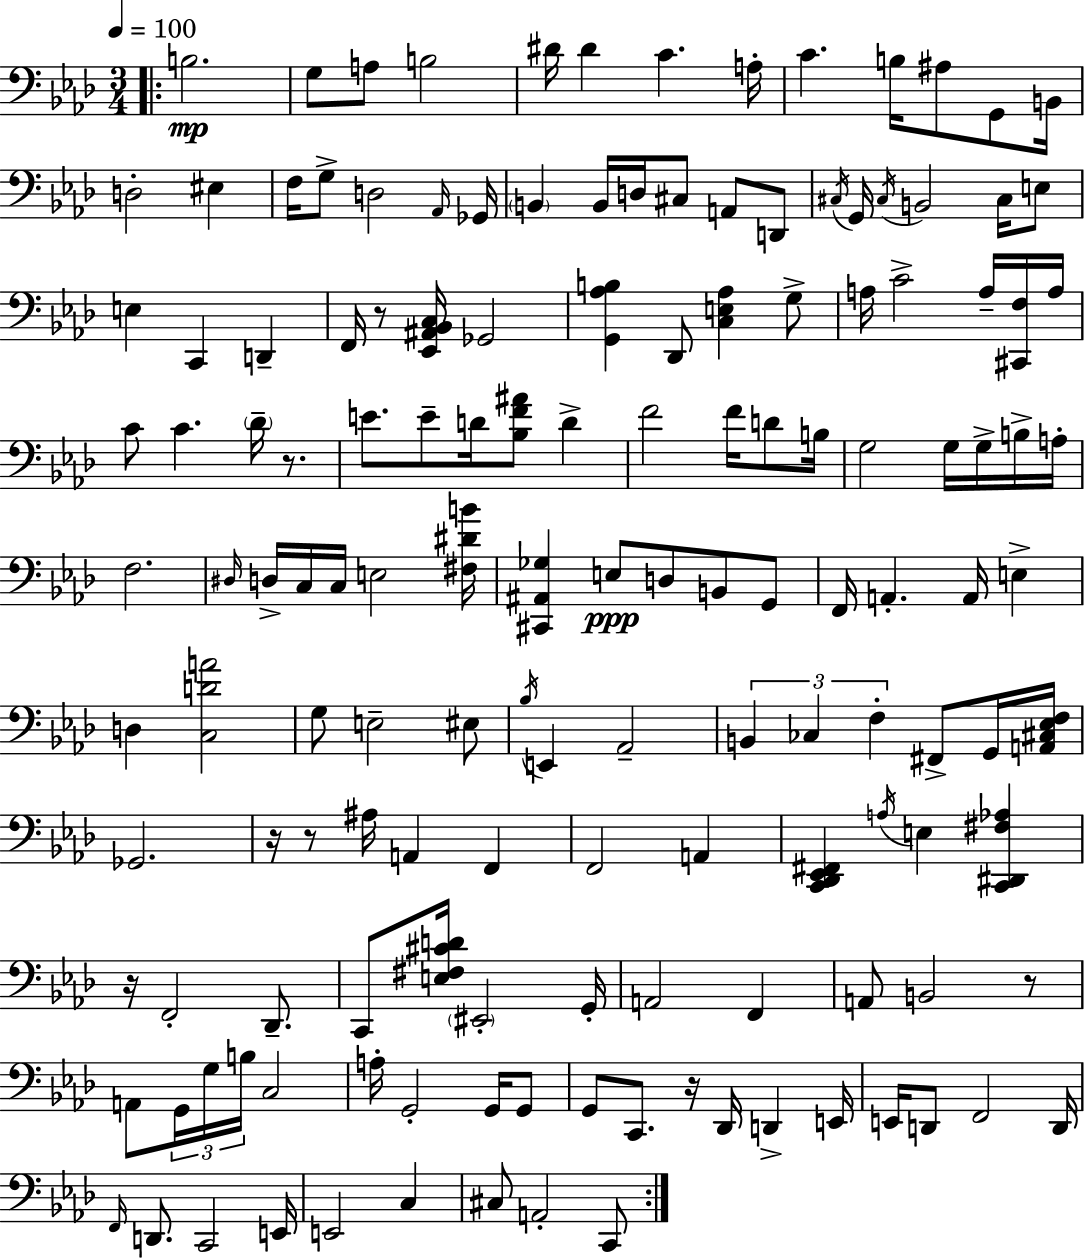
B3/h. G3/e A3/e B3/h D#4/s D#4/q C4/q. A3/s C4/q. B3/s A#3/e G2/e B2/s D3/h E#3/q F3/s G3/e D3/h {Ab2/s} Gb2/s B2/q B2/s D3/s C#3/e A2/e D2/e {C#3/s} G2/s {C#3/s} B2/h C#3/s E3/e E3/q C2/q D2/q F2/s R/e [Eb2,A#2,Bb2,C3]/s Gb2/h [G2,Ab3,B3]/q Db2/e [C3,E3,Ab3]/q G3/e A3/s C4/h A3/s [C#2,F3]/s A3/s C4/e C4/q. Db4/s R/e. E4/e. E4/e D4/s [Bb3,F4,A#4]/e D4/q F4/h F4/s D4/e B3/s G3/h G3/s G3/s B3/s A3/s F3/h. {D#3/s} D3/s C3/s C3/s E3/h [F#3,D#4,B4]/s [C#2,A#2,Gb3]/q E3/e D3/e B2/e G2/e F2/s A2/q. A2/s E3/q D3/q [C3,D4,A4]/h G3/e E3/h E#3/e {Bb3/s} E2/q Ab2/h 3(B2/q Cb3/q F3/q) F#2/e G2/s [A2,C#3,Eb3,F3]/s Gb2/h. R/s R/e A#3/s A2/q F2/q F2/h A2/q [C2,Db2,Eb2,F#2]/q {A3/s} E3/q [C2,D#2,F#3,Ab3]/q R/s F2/h Db2/e. C2/e [E3,F#3,C#4,D4]/s E#2/h G2/s A2/h F2/q A2/e B2/h R/e A2/e 3(G2/s G3/s B3/s) C3/h A3/s G2/h G2/s G2/e G2/e C2/e. R/s Db2/s D2/q E2/s E2/s D2/e F2/h D2/s {F2/s} D2/e. C2/h E2/s E2/h C3/q C#3/e A2/h C2/e